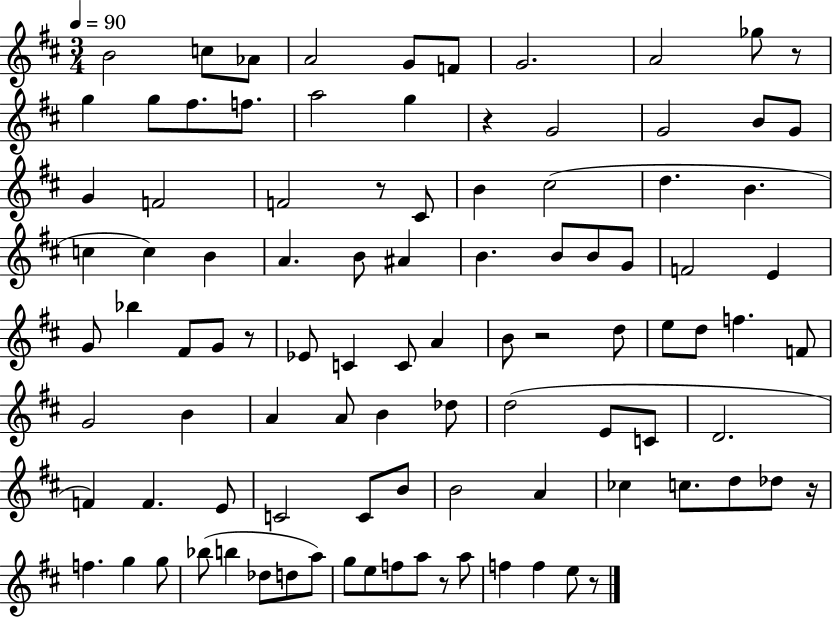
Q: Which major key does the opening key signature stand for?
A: D major